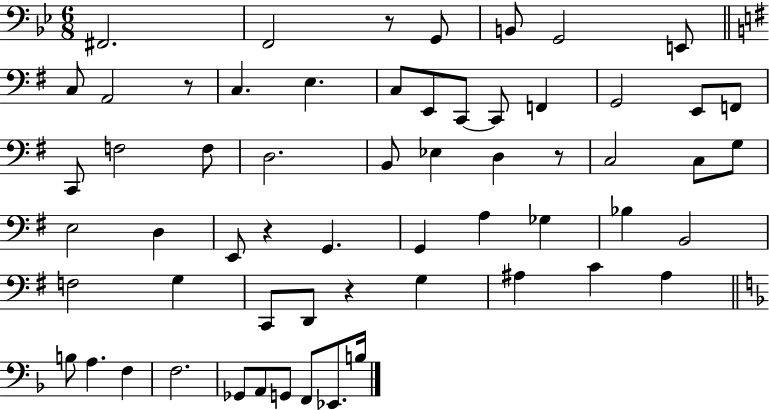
X:1
T:
M:6/8
L:1/8
K:Bb clef=bass
^F,,6 | F,,4 z G,, | =B,, G,,4 =E,, ||
K:Em clef=bass
C, A,,4 z | C,3 E,3 | C, E,, C,,- C,, =F,,2 | G,,4 E,, =F,, |
C,, =F,4 =F, | D,6 | B,, _E,2 D,2 z | C,4 C, G, |
E,4 D,2 | E,, z2 G,,3 | G,,2 A,2 _G,2 | _B,2 =B,,4 |
=F,4 G,2 | C,, D,, z2 G,2 | ^A,2 C2 ^A,2 ||
K:F clef=bass
=B, A,3 F,2 | F,6 | _G,, A,, =G,, F,, _E,,3/2 =B,/2 |]